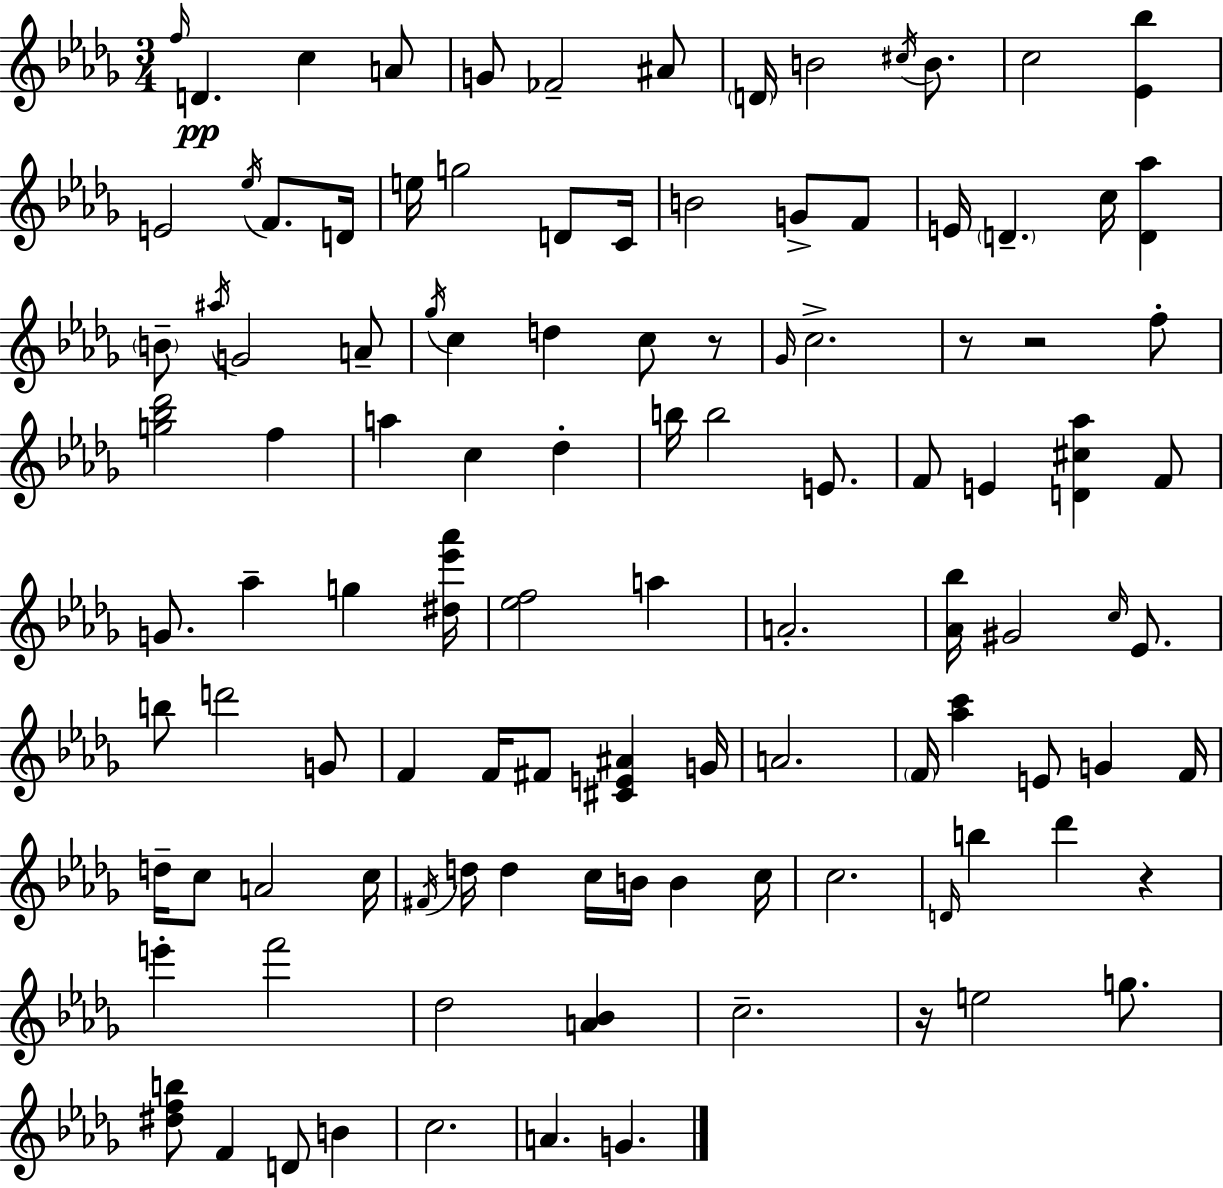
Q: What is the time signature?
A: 3/4